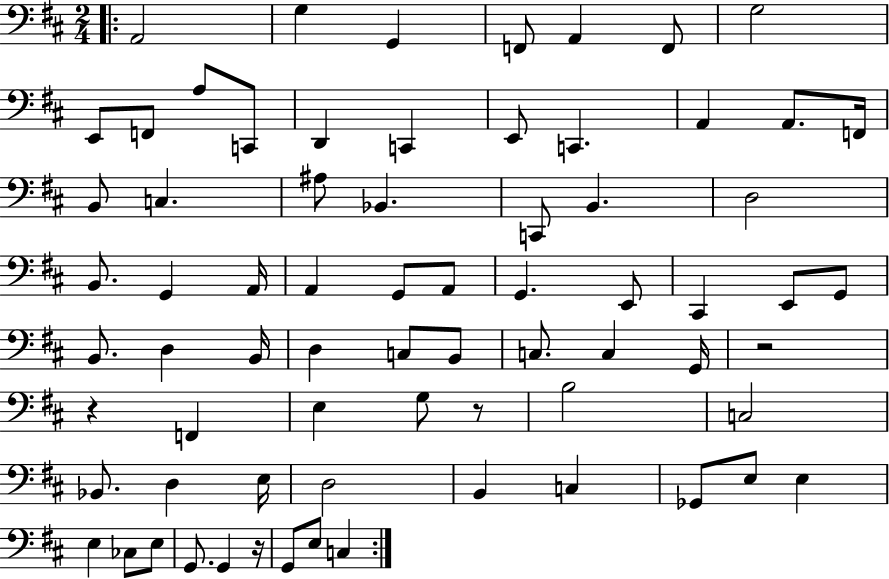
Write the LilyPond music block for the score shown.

{
  \clef bass
  \numericTimeSignature
  \time 2/4
  \key d \major
  \repeat volta 2 { \bar ".|:" a,2 | g4 g,4 | f,8 a,4 f,8 | g2 | \break e,8 f,8 a8 c,8 | d,4 c,4 | e,8 c,4. | a,4 a,8. f,16 | \break b,8 c4. | ais8 bes,4. | c,8 b,4. | d2 | \break b,8. g,4 a,16 | a,4 g,8 a,8 | g,4. e,8 | cis,4 e,8 g,8 | \break b,8. d4 b,16 | d4 c8 b,8 | c8. c4 g,16 | r2 | \break r4 f,4 | e4 g8 r8 | b2 | c2 | \break bes,8. d4 e16 | d2 | b,4 c4 | ges,8 e8 e4 | \break e4 ces8 e8 | g,8. g,4 r16 | g,8 e8 c4 | }
}